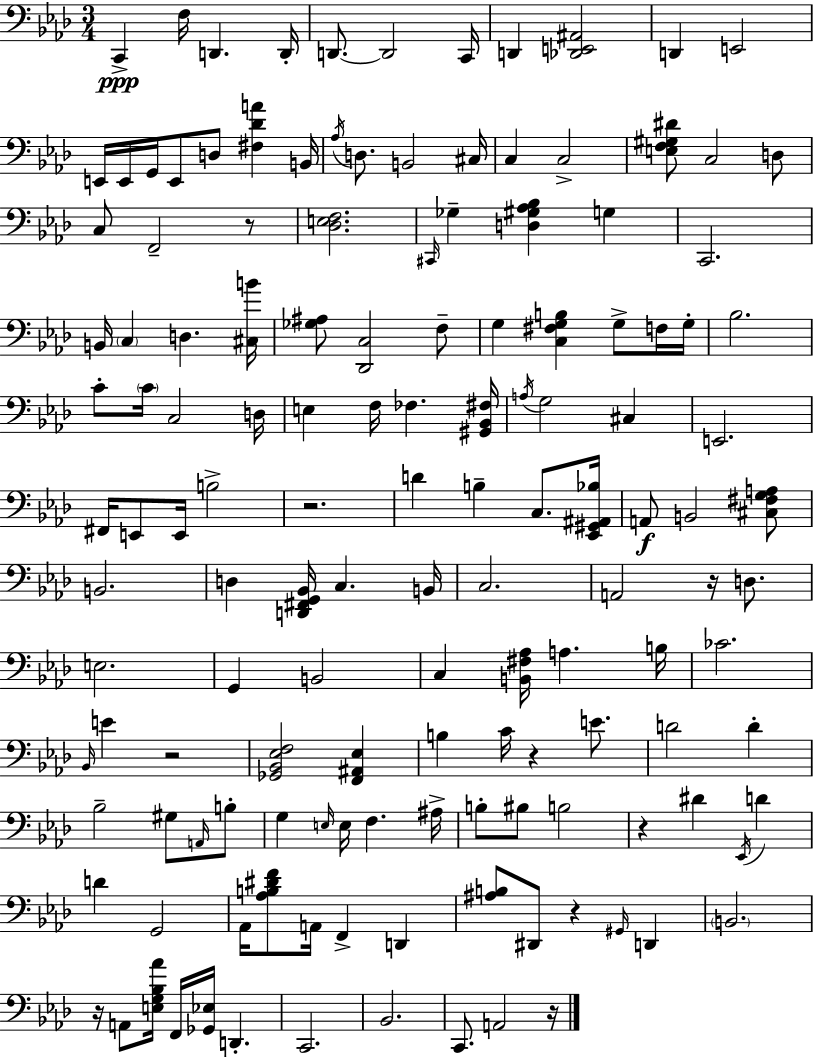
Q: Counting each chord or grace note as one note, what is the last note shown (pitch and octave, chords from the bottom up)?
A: A2